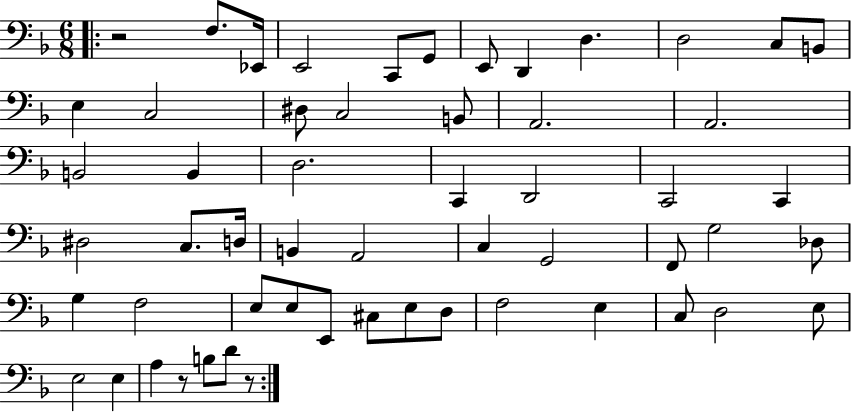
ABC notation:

X:1
T:
M:6/8
L:1/8
K:F clef=bass
|: z4 F,3/2 _E,,/2 | E,,4 C,, G,, | E,, D,,2 D,3 | D,4 C, =B,, |
E,2 C,4 | ^D, C,4 =B,, | A,,6 | A,,6 |
=B,,4 =B,,2 | D,6 | C,,2 D,,4 | C,,4 C,,2 |
^D,4 C,3/2 =D,/2 | =B,,2 A,,4 | C,2 G,,4 | F,, G,4 _D, |
G,2 F,4 | E, E, E,, ^C, E, D, | F,4 E,2 | C, D,4 E, |
E,4 E,2 | A,2 z =B, D z :|